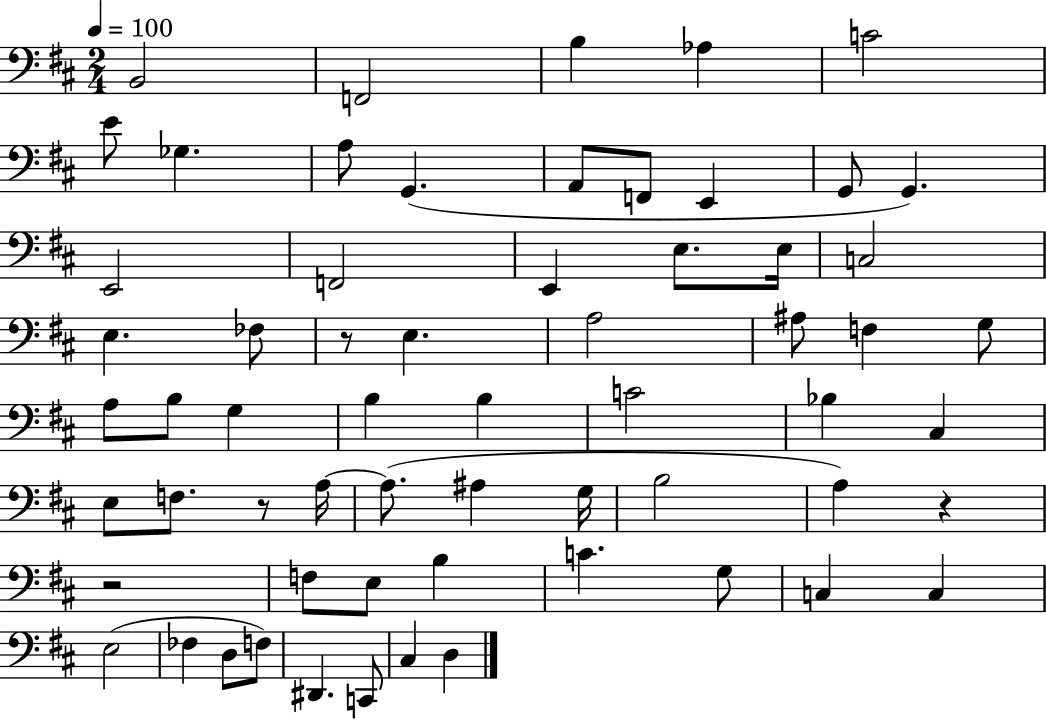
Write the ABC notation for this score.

X:1
T:
M:2/4
L:1/8
Q:1/4=100
K:D clef=bass
B,,4 | =F,,4 | B,2 _A,2 | =C4 |
E _G,3 | A, (G,,3 | A,, =F,, E,,2 | G,, G,,3) |
E,,4 | =F,,4 | E,,2 E,3/2 E,/2 | =C,4 |
E,3 _F, | z E,3 | A,4 | ^A, =F,2 G, |
A, B, G,2 | B,2 B,2 | =C4 | _B,2 C,2 |
E, =F,3/2 z A,/2- | (A,3/2 ^A,2 G,/2 | B,4 | A,2) z2 |
z4 | =F, E, B,2 | =C3 G, | =C,2 =C,2 |
(E,4 | _F,2 D, =F,) | ^D,,3 =C,, | C,2 D,2 |]